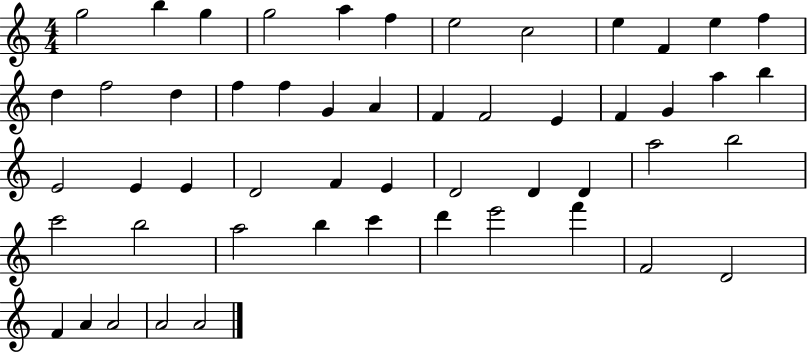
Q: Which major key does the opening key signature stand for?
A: C major